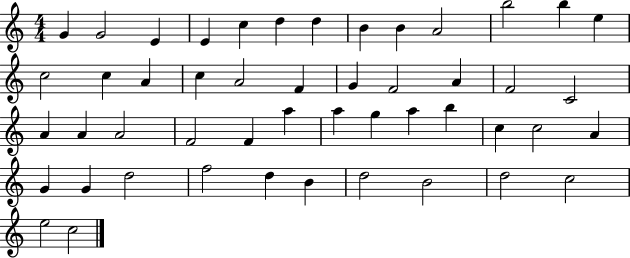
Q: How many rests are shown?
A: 0